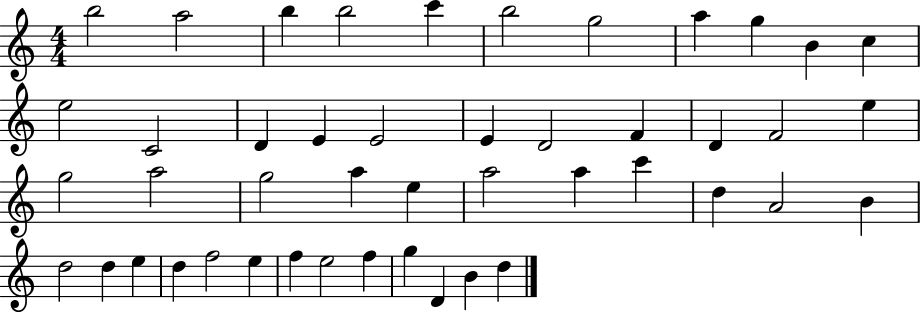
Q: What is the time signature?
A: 4/4